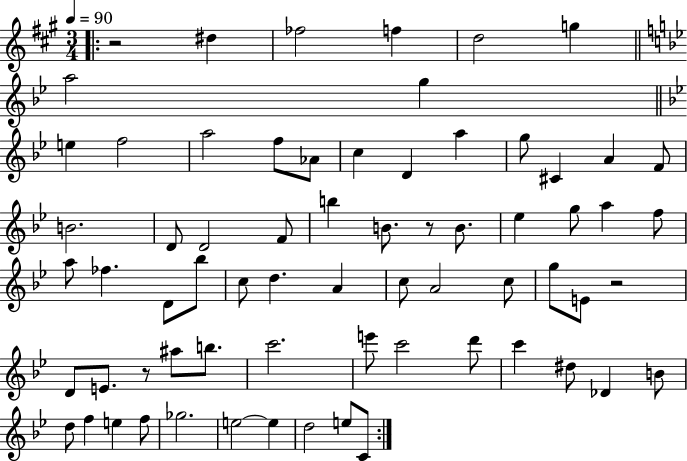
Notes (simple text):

R/h D#5/q Fb5/h F5/q D5/h G5/q A5/h G5/q E5/q F5/h A5/h F5/e Ab4/e C5/q D4/q A5/q G5/e C#4/q A4/q F4/e B4/h. D4/e D4/h F4/e B5/q B4/e. R/e B4/e. Eb5/q G5/e A5/q F5/e A5/e Fb5/q. D4/e Bb5/e C5/e D5/q. A4/q C5/e A4/h C5/e G5/e E4/e R/h D4/e E4/e. R/e A#5/e B5/e. C6/h. E6/e C6/h D6/e C6/q D#5/e Db4/q B4/e D5/e F5/q E5/q F5/e Gb5/h. E5/h E5/q D5/h E5/e C4/e